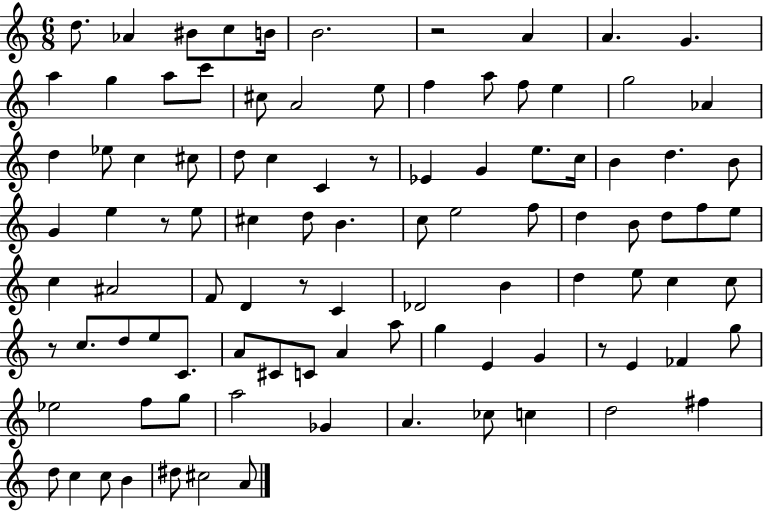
D5/e. Ab4/q B#4/e C5/e B4/s B4/h. R/h A4/q A4/q. G4/q. A5/q G5/q A5/e C6/e C#5/e A4/h E5/e F5/q A5/e F5/e E5/q G5/h Ab4/q D5/q Eb5/e C5/q C#5/e D5/e C5/q C4/q R/e Eb4/q G4/q E5/e. C5/s B4/q D5/q. B4/e G4/q E5/q R/e E5/e C#5/q D5/e B4/q. C5/e E5/h F5/e D5/q B4/e D5/e F5/e E5/e C5/q A#4/h F4/e D4/q R/e C4/q Db4/h B4/q D5/q E5/e C5/q C5/e R/e C5/e. D5/e E5/e C4/e. A4/e C#4/e C4/e A4/q A5/e G5/q E4/q G4/q R/e E4/q Fb4/q G5/e Eb5/h F5/e G5/e A5/h Gb4/q A4/q. Cb5/e C5/q D5/h F#5/q D5/e C5/q C5/e B4/q D#5/e C#5/h A4/e